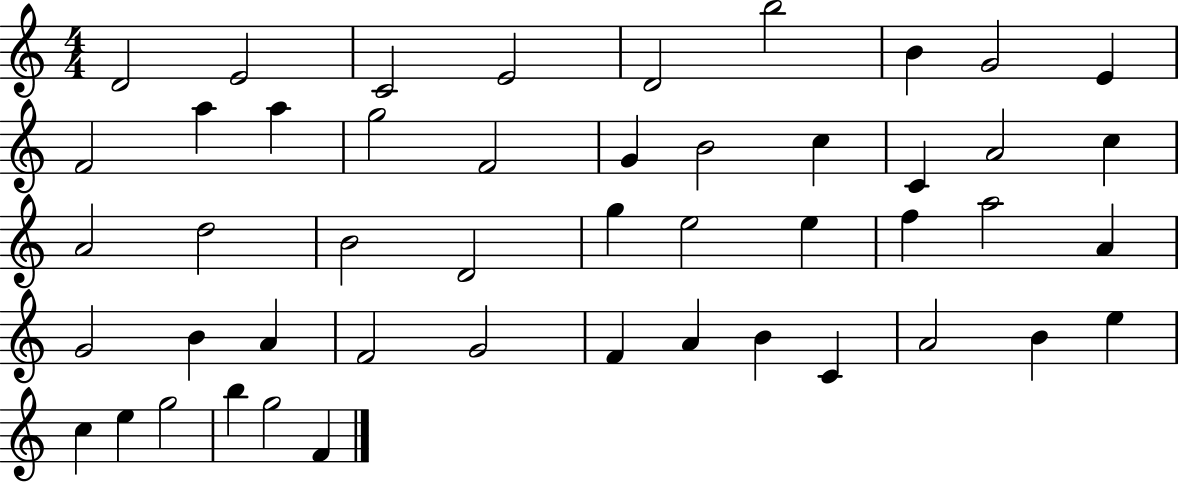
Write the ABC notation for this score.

X:1
T:
M:4/4
L:1/8
K:C
D4 E4 | C4 E4 | D4 b4 | B2 G4 E2 |
F4 a2 a2 | g4 F4 | G2 B4 c2 | C2 A4 c2 |
A4 d4 | B4 D4 | g2 e4 e2 | f2 a4 A2 |
G4 B2 A2 | F4 G4 | F2 A2 B2 C2 | A4 B2 e2 |
c2 e2 g4 | b2 g4 F2 |]